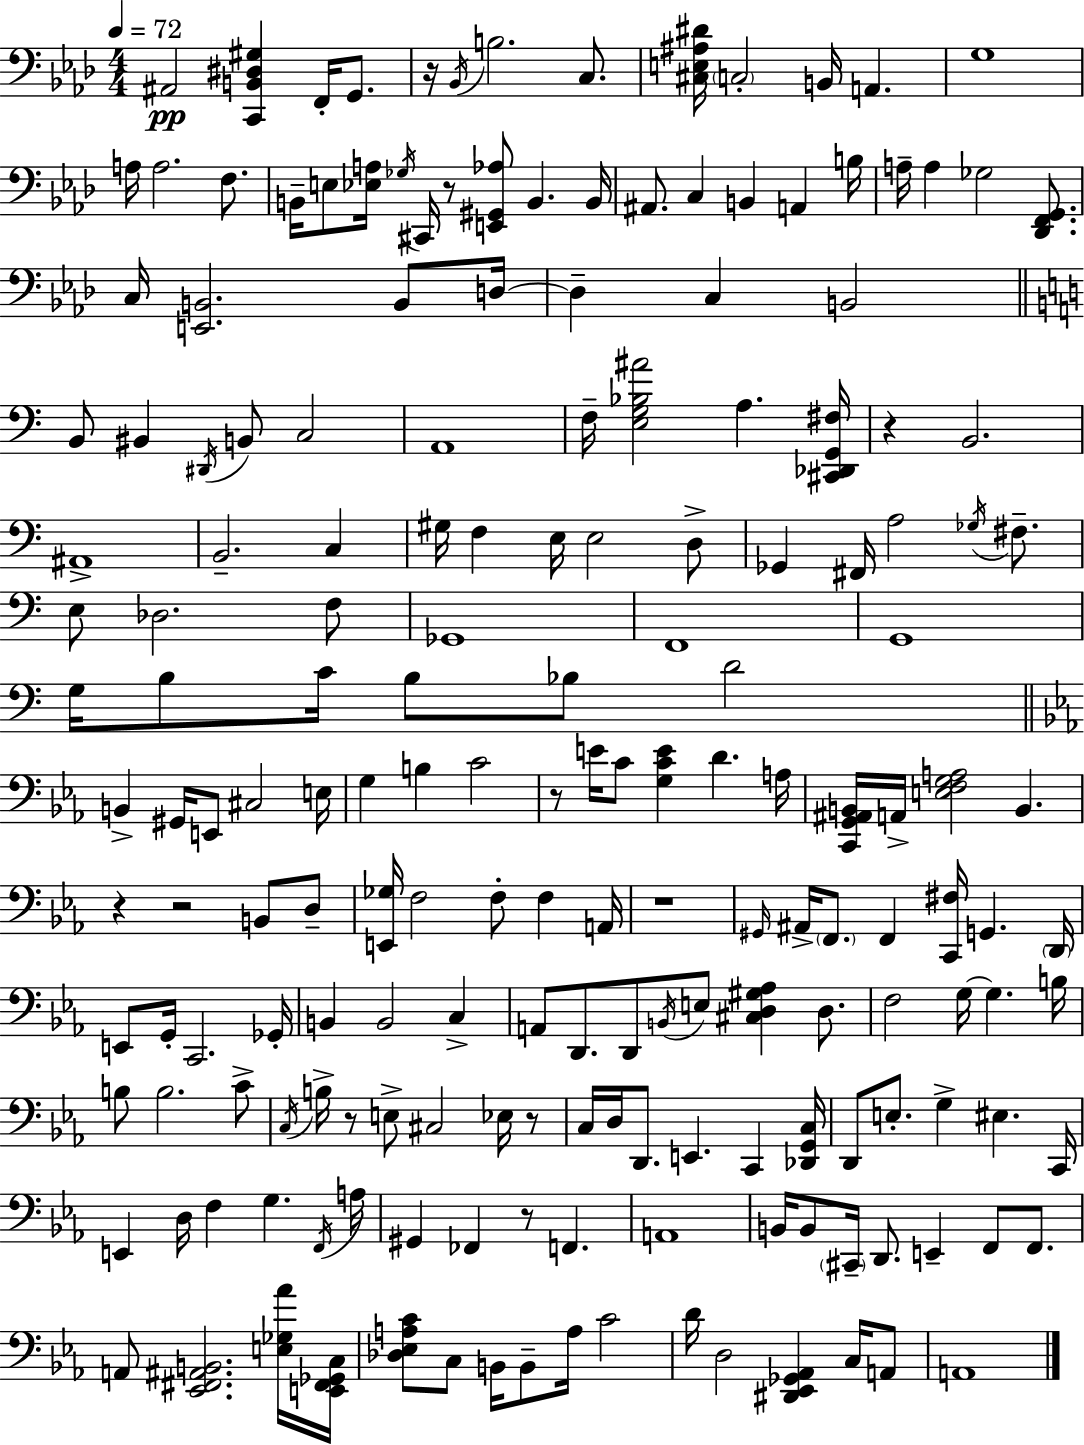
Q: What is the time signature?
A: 4/4